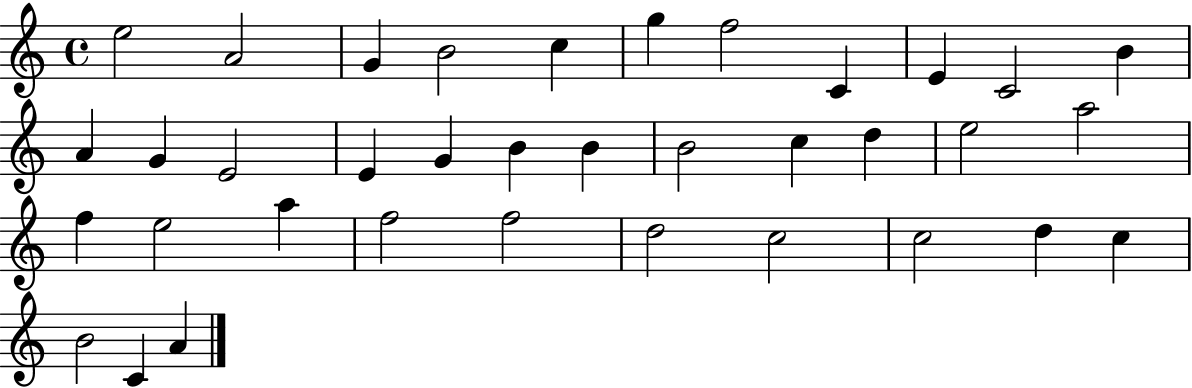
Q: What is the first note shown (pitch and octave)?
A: E5